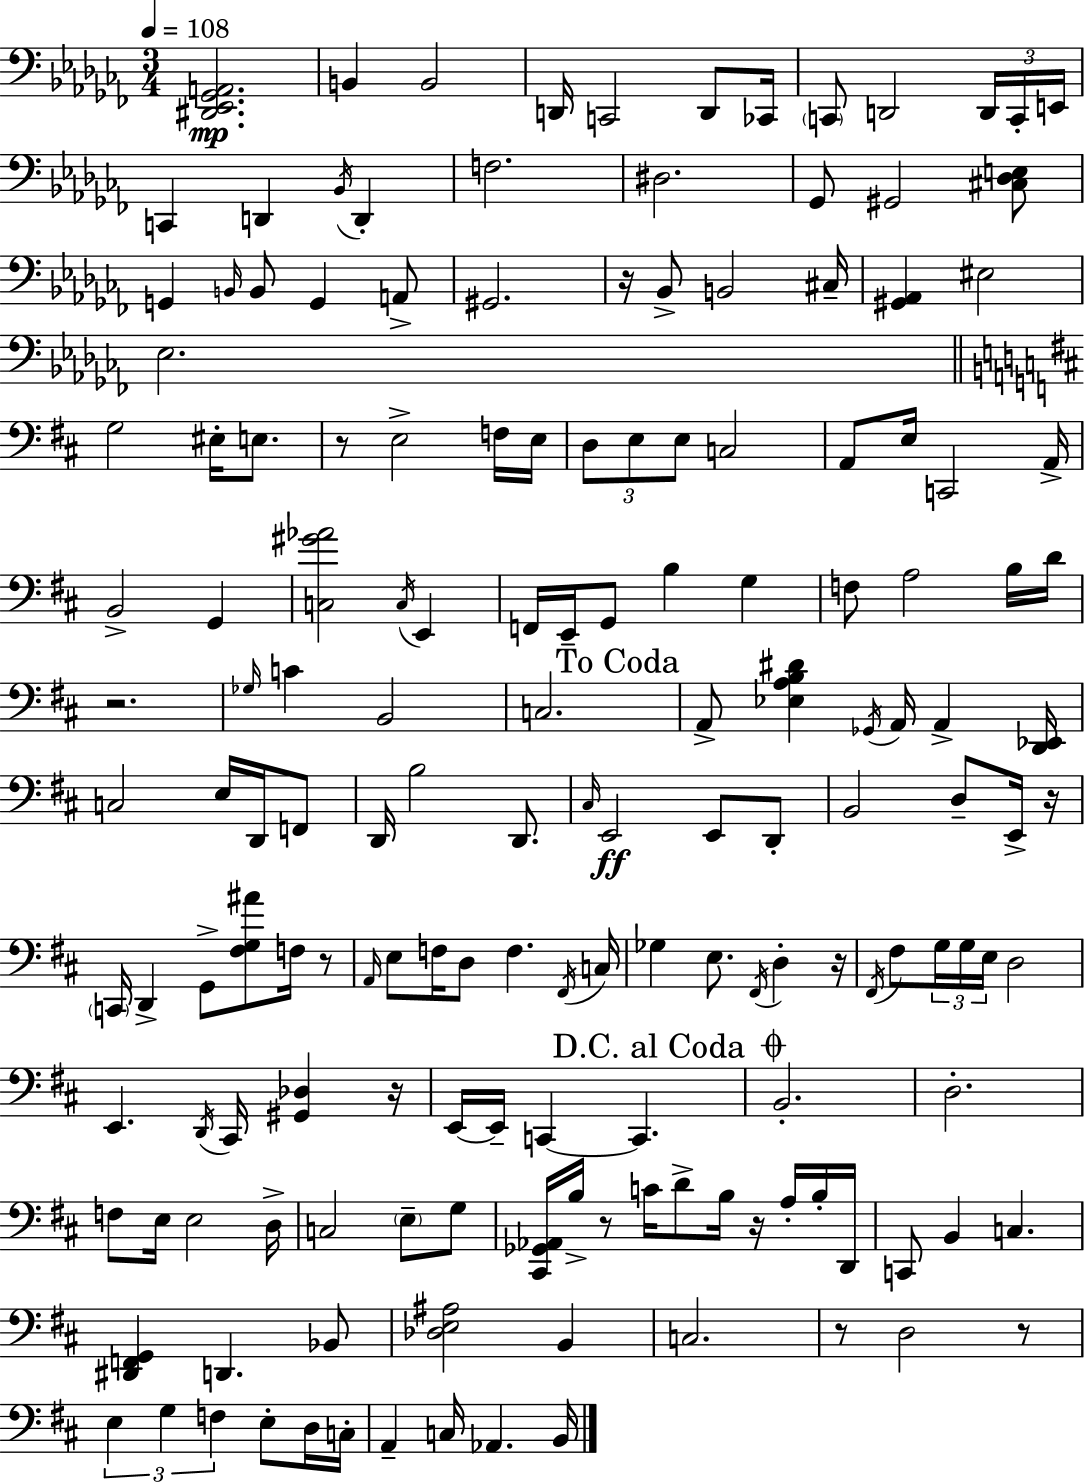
{
  \clef bass
  \numericTimeSignature
  \time 3/4
  \key aes \minor
  \tempo 4 = 108
  <dis, ees, ges, a,>2.\mp | b,4 b,2 | d,16 c,2 d,8 ces,16 | \parenthesize c,8 d,2 \tuplet 3/2 { d,16 c,16-. e,16 } | \break c,4 d,4 \acciaccatura { bes,16 } d,4-. | f2. | dis2. | ges,8 gis,2 <cis des e>8 | \break g,4 \grace { b,16 } b,8 g,4 a,8-> | gis,2. | r16 bes,8-> b,2 cis16-- | <gis, aes,>4 eis2 | \break ees2. | \bar "||" \break \key d \major g2 eis16-. e8. | r8 e2-> f16 e16 | \tuplet 3/2 { d8 e8 e8 } c2 | a,8 e16 c,2 a,16-> | \break b,2-> g,4 | <c gis' aes'>2 \acciaccatura { c16 } e,4 | f,16 e,16-- g,8 b4 g4 | f8 a2 b16 d'16 | \break r2. | \grace { ges16 } c'4 b,2 | c2. | \once \override Score.RehearsalMark.break-visibility = #begin-of-line-invisible \once \override Score.RehearsalMark.self-alignment-X = #RIGHT \mark "To Coda" a,8-> <ees a b dis'>4 \acciaccatura { ges,16 } a,16 a,4-> <d, ees,>16 | \break c2 e16 d,16 f,8 | d,16 b2 d,8. | \grace { cis16 }\ff e,2 e,8 d,8-. | b,2 d8-- e,16-> r16 | \break \parenthesize c,16 d,4-> g,8-> <fis g ais'>8 f16 r8 | \grace { a,16 } e8 f16 d8 f4. \acciaccatura { fis,16 } c16 | ges4 e8. \acciaccatura { fis,16 } d4-. r16 | \acciaccatura { fis,16 } fis8 \tuplet 3/2 { g16 g16 e16 } d2 | \break e,4. \acciaccatura { d,16 } cis,16 <gis, des>4 r16 | e,16~ e,16-- c,4~ c,4. | \once \override Score.RehearsalMark.break-visibility = #begin-of-line-invisible \once \override Score.RehearsalMark.self-alignment-X = #RIGHT \mark "D.C. al Coda" <>^\markup { \musicglyph "scripts.coda" } b,2.-. | d2.-. | \break f8 e16 e2 d16-> | c2 \parenthesize e8-- g8 | <cis, ges, aes,>16 b16-> r8 c'16 d'8-> b16 r16 a16-. b16-. d,16 | c,8 b,4 c4. | \break <dis, f, g,>4 d,4. bes,8 | <des e ais>2 b,4 | c2. | r8 d2 r8 | \break \tuplet 3/2 { e4 g4 f4 } e8-. d16 c16-. | a,4-- c16 aes,4. b,16 | \bar "|."
}